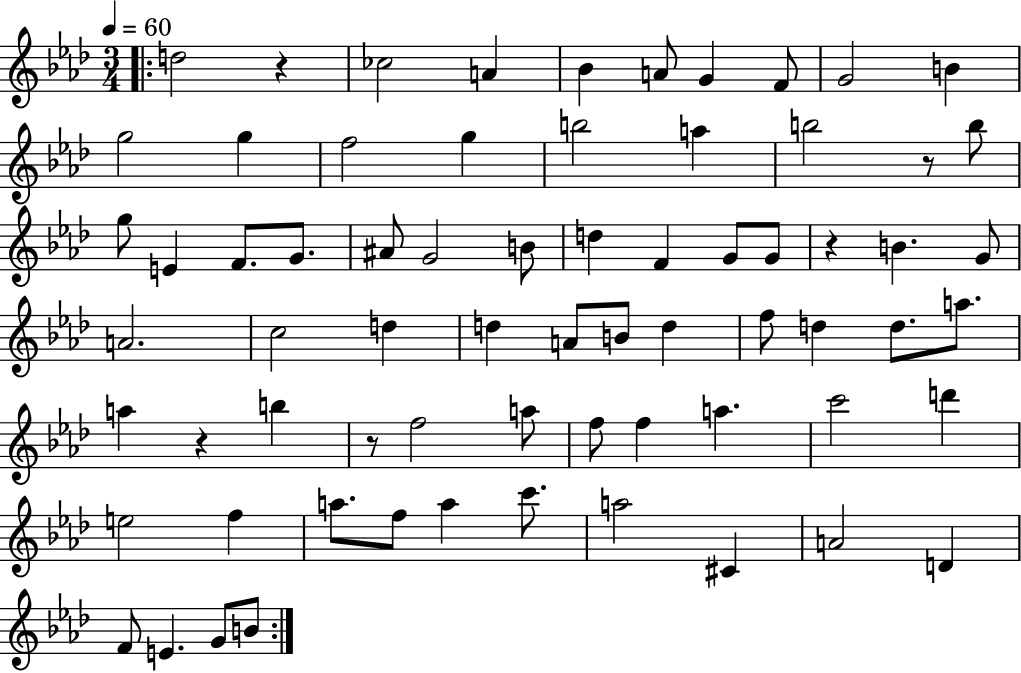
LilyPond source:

{
  \clef treble
  \numericTimeSignature
  \time 3/4
  \key aes \major
  \tempo 4 = 60
  \repeat volta 2 { \bar ".|:" d''2 r4 | ces''2 a'4 | bes'4 a'8 g'4 f'8 | g'2 b'4 | \break g''2 g''4 | f''2 g''4 | b''2 a''4 | b''2 r8 b''8 | \break g''8 e'4 f'8. g'8. | ais'8 g'2 b'8 | d''4 f'4 g'8 g'8 | r4 b'4. g'8 | \break a'2. | c''2 d''4 | d''4 a'8 b'8 d''4 | f''8 d''4 d''8. a''8. | \break a''4 r4 b''4 | r8 f''2 a''8 | f''8 f''4 a''4. | c'''2 d'''4 | \break e''2 f''4 | a''8. f''8 a''4 c'''8. | a''2 cis'4 | a'2 d'4 | \break f'8 e'4. g'8 b'8 | }
}